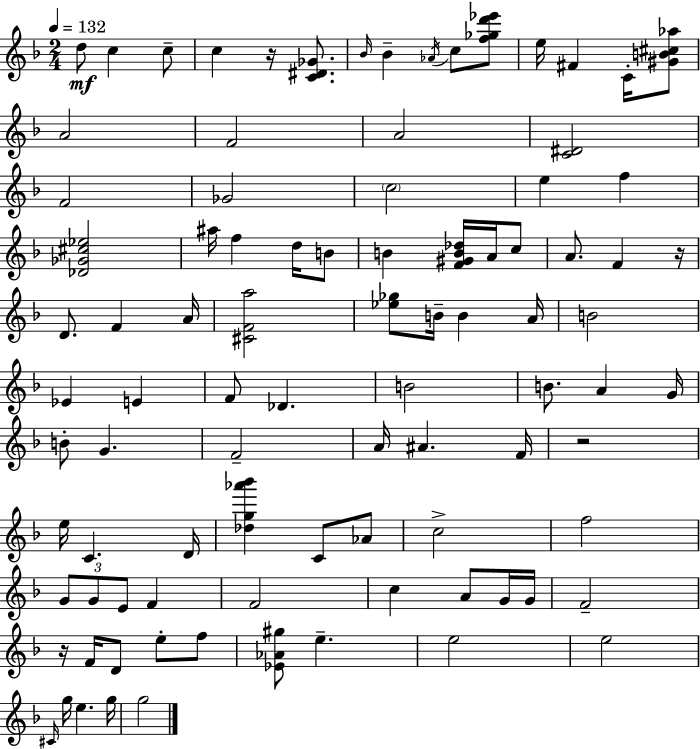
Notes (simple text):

D5/e C5/q C5/e C5/q R/s [C4,D#4,Gb4]/e. {Bb4/s} Bb4/q {Ab4/s} C5/e [F5,Gb5,D6,Eb6]/e E5/s F#4/q C4/s [G#4,B4,C#5,Ab5]/e A4/h F4/h A4/h [C4,D#4]/h F4/h Gb4/h C5/h E5/q F5/q [Db4,Gb4,C#5,Eb5]/h A#5/s F5/q D5/s B4/e B4/q [F4,G#4,B4,Db5]/s A4/s C5/e A4/e. F4/q R/s D4/e. F4/q A4/s [C#4,F4,A5]/h [Eb5,Gb5]/e B4/s B4/q A4/s B4/h Eb4/q E4/q F4/e Db4/q. B4/h B4/e. A4/q G4/s B4/e G4/q. F4/h A4/s A#4/q. F4/s R/h E5/s C4/q. D4/s [Db5,G5,Ab6,Bb6]/q C4/e Ab4/e C5/h F5/h 3(G4/e G4/e E4/e) F4/q F4/h C5/q A4/e G4/s G4/s F4/h R/s F4/s D4/e E5/e F5/e [Eb4,Ab4,G#5]/e E5/q. E5/h E5/h {C#4/s} G5/s E5/q. G5/s G5/h